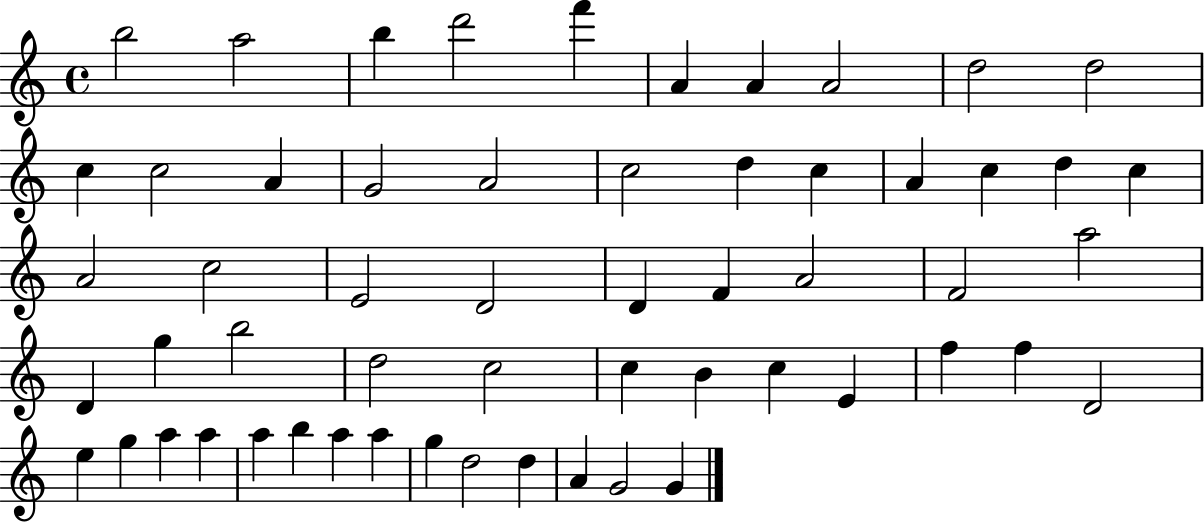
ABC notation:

X:1
T:
M:C
L:1/8
K:C
b4 a4 | b2 d'4 f'2 | A2 A2 A4 | d4 d4 |
c2 c4 A2 | G4 A4 | c4 d2 c2 | A2 c2 d2 c2 |
A4 c4 | E4 D4 | D2 F2 A4 | F4 a4 |
D2 g2 b4 | d4 c4 | c2 B2 c2 E2 | f2 f2 D4 |
e2 g2 a2 a2 | a2 b2 a2 a2 | g2 d4 d2 | A2 G4 G2 |]